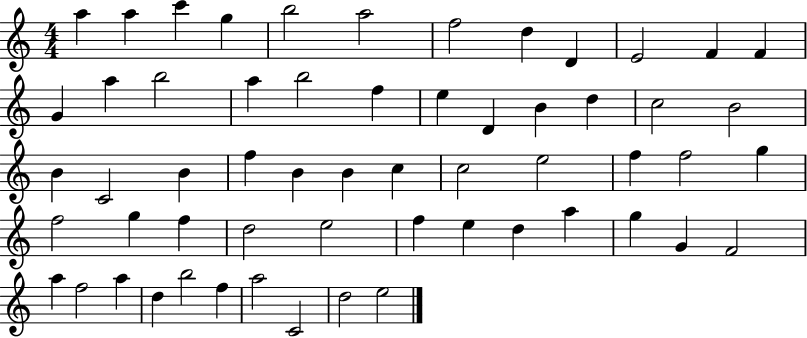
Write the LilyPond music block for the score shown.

{
  \clef treble
  \numericTimeSignature
  \time 4/4
  \key c \major
  a''4 a''4 c'''4 g''4 | b''2 a''2 | f''2 d''4 d'4 | e'2 f'4 f'4 | \break g'4 a''4 b''2 | a''4 b''2 f''4 | e''4 d'4 b'4 d''4 | c''2 b'2 | \break b'4 c'2 b'4 | f''4 b'4 b'4 c''4 | c''2 e''2 | f''4 f''2 g''4 | \break f''2 g''4 f''4 | d''2 e''2 | f''4 e''4 d''4 a''4 | g''4 g'4 f'2 | \break a''4 f''2 a''4 | d''4 b''2 f''4 | a''2 c'2 | d''2 e''2 | \break \bar "|."
}